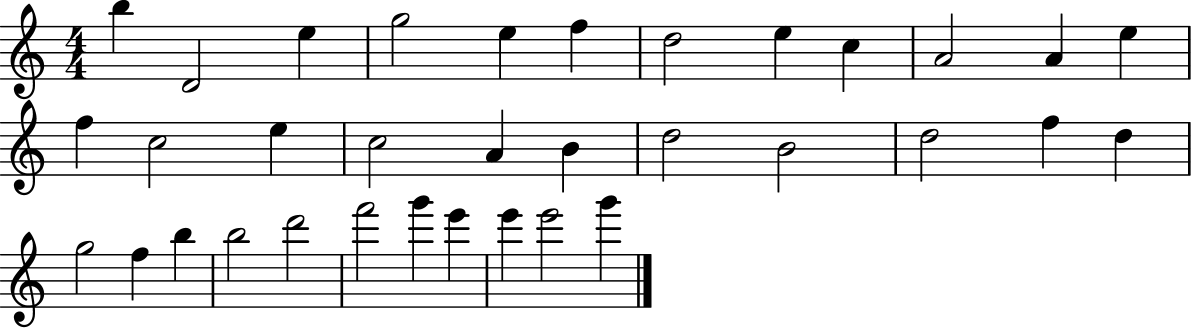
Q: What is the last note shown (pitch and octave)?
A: G6